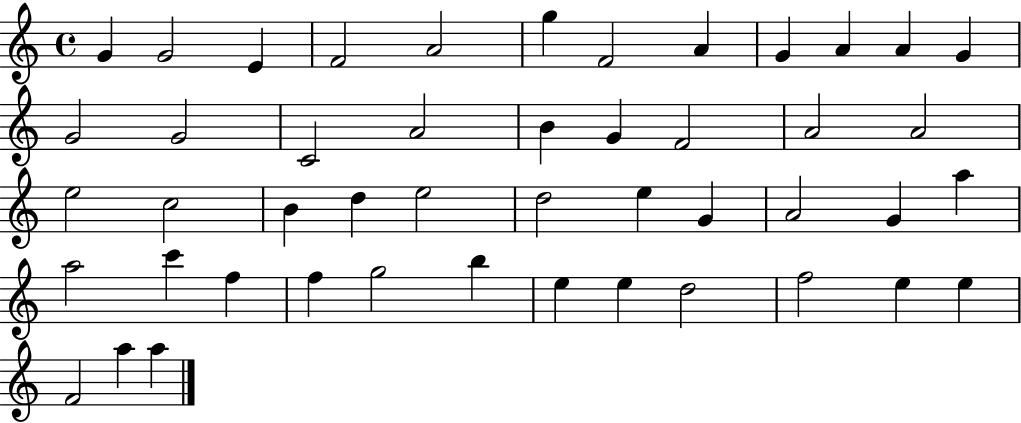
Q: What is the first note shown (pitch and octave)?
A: G4